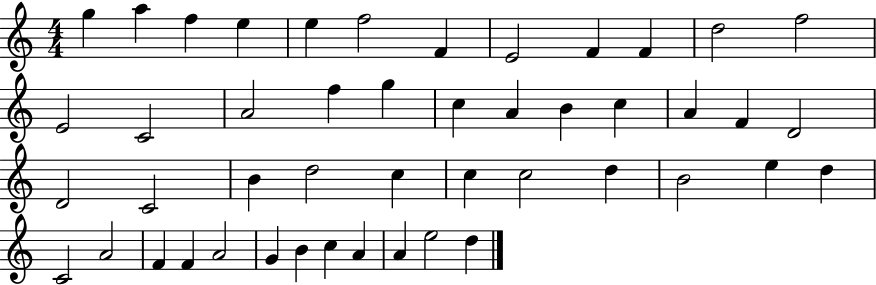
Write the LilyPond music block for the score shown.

{
  \clef treble
  \numericTimeSignature
  \time 4/4
  \key c \major
  g''4 a''4 f''4 e''4 | e''4 f''2 f'4 | e'2 f'4 f'4 | d''2 f''2 | \break e'2 c'2 | a'2 f''4 g''4 | c''4 a'4 b'4 c''4 | a'4 f'4 d'2 | \break d'2 c'2 | b'4 d''2 c''4 | c''4 c''2 d''4 | b'2 e''4 d''4 | \break c'2 a'2 | f'4 f'4 a'2 | g'4 b'4 c''4 a'4 | a'4 e''2 d''4 | \break \bar "|."
}